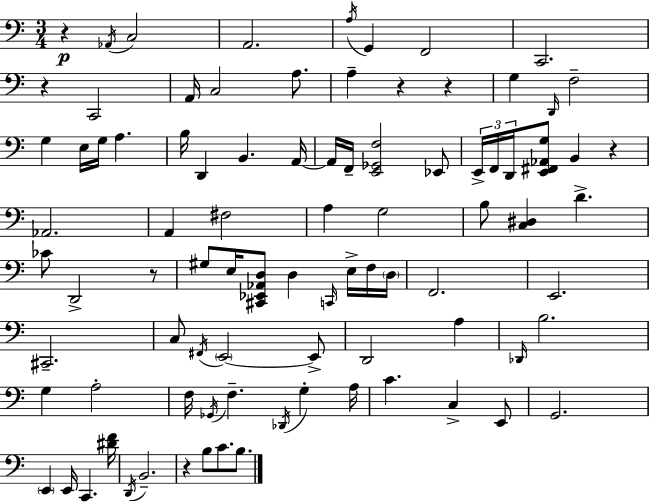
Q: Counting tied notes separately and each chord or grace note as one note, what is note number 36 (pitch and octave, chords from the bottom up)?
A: A3